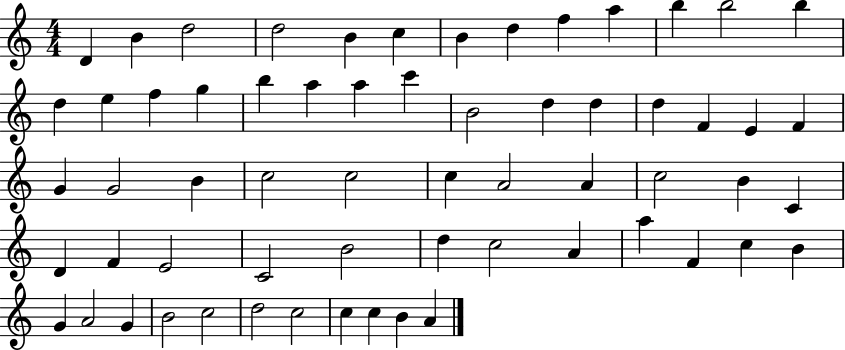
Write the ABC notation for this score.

X:1
T:
M:4/4
L:1/8
K:C
D2 B2 d4 | d4 B2 c2 | B2 d2 f2 a2 | b2 b4 b2 |
d2 e2 f2 g2 | b2 a2 a2 c'2 | B4 d2 d2 | d2 F2 E2 F2 |
G2 G4 B2 | c4 c4 | c2 A4 A2 | c4 B2 C2 |
D2 F2 E4 | C4 B4 | d2 c4 A2 | a2 F2 c2 B2 |
G2 A4 G2 | B4 c4 | d4 c4 | c2 c2 B2 A2 |]